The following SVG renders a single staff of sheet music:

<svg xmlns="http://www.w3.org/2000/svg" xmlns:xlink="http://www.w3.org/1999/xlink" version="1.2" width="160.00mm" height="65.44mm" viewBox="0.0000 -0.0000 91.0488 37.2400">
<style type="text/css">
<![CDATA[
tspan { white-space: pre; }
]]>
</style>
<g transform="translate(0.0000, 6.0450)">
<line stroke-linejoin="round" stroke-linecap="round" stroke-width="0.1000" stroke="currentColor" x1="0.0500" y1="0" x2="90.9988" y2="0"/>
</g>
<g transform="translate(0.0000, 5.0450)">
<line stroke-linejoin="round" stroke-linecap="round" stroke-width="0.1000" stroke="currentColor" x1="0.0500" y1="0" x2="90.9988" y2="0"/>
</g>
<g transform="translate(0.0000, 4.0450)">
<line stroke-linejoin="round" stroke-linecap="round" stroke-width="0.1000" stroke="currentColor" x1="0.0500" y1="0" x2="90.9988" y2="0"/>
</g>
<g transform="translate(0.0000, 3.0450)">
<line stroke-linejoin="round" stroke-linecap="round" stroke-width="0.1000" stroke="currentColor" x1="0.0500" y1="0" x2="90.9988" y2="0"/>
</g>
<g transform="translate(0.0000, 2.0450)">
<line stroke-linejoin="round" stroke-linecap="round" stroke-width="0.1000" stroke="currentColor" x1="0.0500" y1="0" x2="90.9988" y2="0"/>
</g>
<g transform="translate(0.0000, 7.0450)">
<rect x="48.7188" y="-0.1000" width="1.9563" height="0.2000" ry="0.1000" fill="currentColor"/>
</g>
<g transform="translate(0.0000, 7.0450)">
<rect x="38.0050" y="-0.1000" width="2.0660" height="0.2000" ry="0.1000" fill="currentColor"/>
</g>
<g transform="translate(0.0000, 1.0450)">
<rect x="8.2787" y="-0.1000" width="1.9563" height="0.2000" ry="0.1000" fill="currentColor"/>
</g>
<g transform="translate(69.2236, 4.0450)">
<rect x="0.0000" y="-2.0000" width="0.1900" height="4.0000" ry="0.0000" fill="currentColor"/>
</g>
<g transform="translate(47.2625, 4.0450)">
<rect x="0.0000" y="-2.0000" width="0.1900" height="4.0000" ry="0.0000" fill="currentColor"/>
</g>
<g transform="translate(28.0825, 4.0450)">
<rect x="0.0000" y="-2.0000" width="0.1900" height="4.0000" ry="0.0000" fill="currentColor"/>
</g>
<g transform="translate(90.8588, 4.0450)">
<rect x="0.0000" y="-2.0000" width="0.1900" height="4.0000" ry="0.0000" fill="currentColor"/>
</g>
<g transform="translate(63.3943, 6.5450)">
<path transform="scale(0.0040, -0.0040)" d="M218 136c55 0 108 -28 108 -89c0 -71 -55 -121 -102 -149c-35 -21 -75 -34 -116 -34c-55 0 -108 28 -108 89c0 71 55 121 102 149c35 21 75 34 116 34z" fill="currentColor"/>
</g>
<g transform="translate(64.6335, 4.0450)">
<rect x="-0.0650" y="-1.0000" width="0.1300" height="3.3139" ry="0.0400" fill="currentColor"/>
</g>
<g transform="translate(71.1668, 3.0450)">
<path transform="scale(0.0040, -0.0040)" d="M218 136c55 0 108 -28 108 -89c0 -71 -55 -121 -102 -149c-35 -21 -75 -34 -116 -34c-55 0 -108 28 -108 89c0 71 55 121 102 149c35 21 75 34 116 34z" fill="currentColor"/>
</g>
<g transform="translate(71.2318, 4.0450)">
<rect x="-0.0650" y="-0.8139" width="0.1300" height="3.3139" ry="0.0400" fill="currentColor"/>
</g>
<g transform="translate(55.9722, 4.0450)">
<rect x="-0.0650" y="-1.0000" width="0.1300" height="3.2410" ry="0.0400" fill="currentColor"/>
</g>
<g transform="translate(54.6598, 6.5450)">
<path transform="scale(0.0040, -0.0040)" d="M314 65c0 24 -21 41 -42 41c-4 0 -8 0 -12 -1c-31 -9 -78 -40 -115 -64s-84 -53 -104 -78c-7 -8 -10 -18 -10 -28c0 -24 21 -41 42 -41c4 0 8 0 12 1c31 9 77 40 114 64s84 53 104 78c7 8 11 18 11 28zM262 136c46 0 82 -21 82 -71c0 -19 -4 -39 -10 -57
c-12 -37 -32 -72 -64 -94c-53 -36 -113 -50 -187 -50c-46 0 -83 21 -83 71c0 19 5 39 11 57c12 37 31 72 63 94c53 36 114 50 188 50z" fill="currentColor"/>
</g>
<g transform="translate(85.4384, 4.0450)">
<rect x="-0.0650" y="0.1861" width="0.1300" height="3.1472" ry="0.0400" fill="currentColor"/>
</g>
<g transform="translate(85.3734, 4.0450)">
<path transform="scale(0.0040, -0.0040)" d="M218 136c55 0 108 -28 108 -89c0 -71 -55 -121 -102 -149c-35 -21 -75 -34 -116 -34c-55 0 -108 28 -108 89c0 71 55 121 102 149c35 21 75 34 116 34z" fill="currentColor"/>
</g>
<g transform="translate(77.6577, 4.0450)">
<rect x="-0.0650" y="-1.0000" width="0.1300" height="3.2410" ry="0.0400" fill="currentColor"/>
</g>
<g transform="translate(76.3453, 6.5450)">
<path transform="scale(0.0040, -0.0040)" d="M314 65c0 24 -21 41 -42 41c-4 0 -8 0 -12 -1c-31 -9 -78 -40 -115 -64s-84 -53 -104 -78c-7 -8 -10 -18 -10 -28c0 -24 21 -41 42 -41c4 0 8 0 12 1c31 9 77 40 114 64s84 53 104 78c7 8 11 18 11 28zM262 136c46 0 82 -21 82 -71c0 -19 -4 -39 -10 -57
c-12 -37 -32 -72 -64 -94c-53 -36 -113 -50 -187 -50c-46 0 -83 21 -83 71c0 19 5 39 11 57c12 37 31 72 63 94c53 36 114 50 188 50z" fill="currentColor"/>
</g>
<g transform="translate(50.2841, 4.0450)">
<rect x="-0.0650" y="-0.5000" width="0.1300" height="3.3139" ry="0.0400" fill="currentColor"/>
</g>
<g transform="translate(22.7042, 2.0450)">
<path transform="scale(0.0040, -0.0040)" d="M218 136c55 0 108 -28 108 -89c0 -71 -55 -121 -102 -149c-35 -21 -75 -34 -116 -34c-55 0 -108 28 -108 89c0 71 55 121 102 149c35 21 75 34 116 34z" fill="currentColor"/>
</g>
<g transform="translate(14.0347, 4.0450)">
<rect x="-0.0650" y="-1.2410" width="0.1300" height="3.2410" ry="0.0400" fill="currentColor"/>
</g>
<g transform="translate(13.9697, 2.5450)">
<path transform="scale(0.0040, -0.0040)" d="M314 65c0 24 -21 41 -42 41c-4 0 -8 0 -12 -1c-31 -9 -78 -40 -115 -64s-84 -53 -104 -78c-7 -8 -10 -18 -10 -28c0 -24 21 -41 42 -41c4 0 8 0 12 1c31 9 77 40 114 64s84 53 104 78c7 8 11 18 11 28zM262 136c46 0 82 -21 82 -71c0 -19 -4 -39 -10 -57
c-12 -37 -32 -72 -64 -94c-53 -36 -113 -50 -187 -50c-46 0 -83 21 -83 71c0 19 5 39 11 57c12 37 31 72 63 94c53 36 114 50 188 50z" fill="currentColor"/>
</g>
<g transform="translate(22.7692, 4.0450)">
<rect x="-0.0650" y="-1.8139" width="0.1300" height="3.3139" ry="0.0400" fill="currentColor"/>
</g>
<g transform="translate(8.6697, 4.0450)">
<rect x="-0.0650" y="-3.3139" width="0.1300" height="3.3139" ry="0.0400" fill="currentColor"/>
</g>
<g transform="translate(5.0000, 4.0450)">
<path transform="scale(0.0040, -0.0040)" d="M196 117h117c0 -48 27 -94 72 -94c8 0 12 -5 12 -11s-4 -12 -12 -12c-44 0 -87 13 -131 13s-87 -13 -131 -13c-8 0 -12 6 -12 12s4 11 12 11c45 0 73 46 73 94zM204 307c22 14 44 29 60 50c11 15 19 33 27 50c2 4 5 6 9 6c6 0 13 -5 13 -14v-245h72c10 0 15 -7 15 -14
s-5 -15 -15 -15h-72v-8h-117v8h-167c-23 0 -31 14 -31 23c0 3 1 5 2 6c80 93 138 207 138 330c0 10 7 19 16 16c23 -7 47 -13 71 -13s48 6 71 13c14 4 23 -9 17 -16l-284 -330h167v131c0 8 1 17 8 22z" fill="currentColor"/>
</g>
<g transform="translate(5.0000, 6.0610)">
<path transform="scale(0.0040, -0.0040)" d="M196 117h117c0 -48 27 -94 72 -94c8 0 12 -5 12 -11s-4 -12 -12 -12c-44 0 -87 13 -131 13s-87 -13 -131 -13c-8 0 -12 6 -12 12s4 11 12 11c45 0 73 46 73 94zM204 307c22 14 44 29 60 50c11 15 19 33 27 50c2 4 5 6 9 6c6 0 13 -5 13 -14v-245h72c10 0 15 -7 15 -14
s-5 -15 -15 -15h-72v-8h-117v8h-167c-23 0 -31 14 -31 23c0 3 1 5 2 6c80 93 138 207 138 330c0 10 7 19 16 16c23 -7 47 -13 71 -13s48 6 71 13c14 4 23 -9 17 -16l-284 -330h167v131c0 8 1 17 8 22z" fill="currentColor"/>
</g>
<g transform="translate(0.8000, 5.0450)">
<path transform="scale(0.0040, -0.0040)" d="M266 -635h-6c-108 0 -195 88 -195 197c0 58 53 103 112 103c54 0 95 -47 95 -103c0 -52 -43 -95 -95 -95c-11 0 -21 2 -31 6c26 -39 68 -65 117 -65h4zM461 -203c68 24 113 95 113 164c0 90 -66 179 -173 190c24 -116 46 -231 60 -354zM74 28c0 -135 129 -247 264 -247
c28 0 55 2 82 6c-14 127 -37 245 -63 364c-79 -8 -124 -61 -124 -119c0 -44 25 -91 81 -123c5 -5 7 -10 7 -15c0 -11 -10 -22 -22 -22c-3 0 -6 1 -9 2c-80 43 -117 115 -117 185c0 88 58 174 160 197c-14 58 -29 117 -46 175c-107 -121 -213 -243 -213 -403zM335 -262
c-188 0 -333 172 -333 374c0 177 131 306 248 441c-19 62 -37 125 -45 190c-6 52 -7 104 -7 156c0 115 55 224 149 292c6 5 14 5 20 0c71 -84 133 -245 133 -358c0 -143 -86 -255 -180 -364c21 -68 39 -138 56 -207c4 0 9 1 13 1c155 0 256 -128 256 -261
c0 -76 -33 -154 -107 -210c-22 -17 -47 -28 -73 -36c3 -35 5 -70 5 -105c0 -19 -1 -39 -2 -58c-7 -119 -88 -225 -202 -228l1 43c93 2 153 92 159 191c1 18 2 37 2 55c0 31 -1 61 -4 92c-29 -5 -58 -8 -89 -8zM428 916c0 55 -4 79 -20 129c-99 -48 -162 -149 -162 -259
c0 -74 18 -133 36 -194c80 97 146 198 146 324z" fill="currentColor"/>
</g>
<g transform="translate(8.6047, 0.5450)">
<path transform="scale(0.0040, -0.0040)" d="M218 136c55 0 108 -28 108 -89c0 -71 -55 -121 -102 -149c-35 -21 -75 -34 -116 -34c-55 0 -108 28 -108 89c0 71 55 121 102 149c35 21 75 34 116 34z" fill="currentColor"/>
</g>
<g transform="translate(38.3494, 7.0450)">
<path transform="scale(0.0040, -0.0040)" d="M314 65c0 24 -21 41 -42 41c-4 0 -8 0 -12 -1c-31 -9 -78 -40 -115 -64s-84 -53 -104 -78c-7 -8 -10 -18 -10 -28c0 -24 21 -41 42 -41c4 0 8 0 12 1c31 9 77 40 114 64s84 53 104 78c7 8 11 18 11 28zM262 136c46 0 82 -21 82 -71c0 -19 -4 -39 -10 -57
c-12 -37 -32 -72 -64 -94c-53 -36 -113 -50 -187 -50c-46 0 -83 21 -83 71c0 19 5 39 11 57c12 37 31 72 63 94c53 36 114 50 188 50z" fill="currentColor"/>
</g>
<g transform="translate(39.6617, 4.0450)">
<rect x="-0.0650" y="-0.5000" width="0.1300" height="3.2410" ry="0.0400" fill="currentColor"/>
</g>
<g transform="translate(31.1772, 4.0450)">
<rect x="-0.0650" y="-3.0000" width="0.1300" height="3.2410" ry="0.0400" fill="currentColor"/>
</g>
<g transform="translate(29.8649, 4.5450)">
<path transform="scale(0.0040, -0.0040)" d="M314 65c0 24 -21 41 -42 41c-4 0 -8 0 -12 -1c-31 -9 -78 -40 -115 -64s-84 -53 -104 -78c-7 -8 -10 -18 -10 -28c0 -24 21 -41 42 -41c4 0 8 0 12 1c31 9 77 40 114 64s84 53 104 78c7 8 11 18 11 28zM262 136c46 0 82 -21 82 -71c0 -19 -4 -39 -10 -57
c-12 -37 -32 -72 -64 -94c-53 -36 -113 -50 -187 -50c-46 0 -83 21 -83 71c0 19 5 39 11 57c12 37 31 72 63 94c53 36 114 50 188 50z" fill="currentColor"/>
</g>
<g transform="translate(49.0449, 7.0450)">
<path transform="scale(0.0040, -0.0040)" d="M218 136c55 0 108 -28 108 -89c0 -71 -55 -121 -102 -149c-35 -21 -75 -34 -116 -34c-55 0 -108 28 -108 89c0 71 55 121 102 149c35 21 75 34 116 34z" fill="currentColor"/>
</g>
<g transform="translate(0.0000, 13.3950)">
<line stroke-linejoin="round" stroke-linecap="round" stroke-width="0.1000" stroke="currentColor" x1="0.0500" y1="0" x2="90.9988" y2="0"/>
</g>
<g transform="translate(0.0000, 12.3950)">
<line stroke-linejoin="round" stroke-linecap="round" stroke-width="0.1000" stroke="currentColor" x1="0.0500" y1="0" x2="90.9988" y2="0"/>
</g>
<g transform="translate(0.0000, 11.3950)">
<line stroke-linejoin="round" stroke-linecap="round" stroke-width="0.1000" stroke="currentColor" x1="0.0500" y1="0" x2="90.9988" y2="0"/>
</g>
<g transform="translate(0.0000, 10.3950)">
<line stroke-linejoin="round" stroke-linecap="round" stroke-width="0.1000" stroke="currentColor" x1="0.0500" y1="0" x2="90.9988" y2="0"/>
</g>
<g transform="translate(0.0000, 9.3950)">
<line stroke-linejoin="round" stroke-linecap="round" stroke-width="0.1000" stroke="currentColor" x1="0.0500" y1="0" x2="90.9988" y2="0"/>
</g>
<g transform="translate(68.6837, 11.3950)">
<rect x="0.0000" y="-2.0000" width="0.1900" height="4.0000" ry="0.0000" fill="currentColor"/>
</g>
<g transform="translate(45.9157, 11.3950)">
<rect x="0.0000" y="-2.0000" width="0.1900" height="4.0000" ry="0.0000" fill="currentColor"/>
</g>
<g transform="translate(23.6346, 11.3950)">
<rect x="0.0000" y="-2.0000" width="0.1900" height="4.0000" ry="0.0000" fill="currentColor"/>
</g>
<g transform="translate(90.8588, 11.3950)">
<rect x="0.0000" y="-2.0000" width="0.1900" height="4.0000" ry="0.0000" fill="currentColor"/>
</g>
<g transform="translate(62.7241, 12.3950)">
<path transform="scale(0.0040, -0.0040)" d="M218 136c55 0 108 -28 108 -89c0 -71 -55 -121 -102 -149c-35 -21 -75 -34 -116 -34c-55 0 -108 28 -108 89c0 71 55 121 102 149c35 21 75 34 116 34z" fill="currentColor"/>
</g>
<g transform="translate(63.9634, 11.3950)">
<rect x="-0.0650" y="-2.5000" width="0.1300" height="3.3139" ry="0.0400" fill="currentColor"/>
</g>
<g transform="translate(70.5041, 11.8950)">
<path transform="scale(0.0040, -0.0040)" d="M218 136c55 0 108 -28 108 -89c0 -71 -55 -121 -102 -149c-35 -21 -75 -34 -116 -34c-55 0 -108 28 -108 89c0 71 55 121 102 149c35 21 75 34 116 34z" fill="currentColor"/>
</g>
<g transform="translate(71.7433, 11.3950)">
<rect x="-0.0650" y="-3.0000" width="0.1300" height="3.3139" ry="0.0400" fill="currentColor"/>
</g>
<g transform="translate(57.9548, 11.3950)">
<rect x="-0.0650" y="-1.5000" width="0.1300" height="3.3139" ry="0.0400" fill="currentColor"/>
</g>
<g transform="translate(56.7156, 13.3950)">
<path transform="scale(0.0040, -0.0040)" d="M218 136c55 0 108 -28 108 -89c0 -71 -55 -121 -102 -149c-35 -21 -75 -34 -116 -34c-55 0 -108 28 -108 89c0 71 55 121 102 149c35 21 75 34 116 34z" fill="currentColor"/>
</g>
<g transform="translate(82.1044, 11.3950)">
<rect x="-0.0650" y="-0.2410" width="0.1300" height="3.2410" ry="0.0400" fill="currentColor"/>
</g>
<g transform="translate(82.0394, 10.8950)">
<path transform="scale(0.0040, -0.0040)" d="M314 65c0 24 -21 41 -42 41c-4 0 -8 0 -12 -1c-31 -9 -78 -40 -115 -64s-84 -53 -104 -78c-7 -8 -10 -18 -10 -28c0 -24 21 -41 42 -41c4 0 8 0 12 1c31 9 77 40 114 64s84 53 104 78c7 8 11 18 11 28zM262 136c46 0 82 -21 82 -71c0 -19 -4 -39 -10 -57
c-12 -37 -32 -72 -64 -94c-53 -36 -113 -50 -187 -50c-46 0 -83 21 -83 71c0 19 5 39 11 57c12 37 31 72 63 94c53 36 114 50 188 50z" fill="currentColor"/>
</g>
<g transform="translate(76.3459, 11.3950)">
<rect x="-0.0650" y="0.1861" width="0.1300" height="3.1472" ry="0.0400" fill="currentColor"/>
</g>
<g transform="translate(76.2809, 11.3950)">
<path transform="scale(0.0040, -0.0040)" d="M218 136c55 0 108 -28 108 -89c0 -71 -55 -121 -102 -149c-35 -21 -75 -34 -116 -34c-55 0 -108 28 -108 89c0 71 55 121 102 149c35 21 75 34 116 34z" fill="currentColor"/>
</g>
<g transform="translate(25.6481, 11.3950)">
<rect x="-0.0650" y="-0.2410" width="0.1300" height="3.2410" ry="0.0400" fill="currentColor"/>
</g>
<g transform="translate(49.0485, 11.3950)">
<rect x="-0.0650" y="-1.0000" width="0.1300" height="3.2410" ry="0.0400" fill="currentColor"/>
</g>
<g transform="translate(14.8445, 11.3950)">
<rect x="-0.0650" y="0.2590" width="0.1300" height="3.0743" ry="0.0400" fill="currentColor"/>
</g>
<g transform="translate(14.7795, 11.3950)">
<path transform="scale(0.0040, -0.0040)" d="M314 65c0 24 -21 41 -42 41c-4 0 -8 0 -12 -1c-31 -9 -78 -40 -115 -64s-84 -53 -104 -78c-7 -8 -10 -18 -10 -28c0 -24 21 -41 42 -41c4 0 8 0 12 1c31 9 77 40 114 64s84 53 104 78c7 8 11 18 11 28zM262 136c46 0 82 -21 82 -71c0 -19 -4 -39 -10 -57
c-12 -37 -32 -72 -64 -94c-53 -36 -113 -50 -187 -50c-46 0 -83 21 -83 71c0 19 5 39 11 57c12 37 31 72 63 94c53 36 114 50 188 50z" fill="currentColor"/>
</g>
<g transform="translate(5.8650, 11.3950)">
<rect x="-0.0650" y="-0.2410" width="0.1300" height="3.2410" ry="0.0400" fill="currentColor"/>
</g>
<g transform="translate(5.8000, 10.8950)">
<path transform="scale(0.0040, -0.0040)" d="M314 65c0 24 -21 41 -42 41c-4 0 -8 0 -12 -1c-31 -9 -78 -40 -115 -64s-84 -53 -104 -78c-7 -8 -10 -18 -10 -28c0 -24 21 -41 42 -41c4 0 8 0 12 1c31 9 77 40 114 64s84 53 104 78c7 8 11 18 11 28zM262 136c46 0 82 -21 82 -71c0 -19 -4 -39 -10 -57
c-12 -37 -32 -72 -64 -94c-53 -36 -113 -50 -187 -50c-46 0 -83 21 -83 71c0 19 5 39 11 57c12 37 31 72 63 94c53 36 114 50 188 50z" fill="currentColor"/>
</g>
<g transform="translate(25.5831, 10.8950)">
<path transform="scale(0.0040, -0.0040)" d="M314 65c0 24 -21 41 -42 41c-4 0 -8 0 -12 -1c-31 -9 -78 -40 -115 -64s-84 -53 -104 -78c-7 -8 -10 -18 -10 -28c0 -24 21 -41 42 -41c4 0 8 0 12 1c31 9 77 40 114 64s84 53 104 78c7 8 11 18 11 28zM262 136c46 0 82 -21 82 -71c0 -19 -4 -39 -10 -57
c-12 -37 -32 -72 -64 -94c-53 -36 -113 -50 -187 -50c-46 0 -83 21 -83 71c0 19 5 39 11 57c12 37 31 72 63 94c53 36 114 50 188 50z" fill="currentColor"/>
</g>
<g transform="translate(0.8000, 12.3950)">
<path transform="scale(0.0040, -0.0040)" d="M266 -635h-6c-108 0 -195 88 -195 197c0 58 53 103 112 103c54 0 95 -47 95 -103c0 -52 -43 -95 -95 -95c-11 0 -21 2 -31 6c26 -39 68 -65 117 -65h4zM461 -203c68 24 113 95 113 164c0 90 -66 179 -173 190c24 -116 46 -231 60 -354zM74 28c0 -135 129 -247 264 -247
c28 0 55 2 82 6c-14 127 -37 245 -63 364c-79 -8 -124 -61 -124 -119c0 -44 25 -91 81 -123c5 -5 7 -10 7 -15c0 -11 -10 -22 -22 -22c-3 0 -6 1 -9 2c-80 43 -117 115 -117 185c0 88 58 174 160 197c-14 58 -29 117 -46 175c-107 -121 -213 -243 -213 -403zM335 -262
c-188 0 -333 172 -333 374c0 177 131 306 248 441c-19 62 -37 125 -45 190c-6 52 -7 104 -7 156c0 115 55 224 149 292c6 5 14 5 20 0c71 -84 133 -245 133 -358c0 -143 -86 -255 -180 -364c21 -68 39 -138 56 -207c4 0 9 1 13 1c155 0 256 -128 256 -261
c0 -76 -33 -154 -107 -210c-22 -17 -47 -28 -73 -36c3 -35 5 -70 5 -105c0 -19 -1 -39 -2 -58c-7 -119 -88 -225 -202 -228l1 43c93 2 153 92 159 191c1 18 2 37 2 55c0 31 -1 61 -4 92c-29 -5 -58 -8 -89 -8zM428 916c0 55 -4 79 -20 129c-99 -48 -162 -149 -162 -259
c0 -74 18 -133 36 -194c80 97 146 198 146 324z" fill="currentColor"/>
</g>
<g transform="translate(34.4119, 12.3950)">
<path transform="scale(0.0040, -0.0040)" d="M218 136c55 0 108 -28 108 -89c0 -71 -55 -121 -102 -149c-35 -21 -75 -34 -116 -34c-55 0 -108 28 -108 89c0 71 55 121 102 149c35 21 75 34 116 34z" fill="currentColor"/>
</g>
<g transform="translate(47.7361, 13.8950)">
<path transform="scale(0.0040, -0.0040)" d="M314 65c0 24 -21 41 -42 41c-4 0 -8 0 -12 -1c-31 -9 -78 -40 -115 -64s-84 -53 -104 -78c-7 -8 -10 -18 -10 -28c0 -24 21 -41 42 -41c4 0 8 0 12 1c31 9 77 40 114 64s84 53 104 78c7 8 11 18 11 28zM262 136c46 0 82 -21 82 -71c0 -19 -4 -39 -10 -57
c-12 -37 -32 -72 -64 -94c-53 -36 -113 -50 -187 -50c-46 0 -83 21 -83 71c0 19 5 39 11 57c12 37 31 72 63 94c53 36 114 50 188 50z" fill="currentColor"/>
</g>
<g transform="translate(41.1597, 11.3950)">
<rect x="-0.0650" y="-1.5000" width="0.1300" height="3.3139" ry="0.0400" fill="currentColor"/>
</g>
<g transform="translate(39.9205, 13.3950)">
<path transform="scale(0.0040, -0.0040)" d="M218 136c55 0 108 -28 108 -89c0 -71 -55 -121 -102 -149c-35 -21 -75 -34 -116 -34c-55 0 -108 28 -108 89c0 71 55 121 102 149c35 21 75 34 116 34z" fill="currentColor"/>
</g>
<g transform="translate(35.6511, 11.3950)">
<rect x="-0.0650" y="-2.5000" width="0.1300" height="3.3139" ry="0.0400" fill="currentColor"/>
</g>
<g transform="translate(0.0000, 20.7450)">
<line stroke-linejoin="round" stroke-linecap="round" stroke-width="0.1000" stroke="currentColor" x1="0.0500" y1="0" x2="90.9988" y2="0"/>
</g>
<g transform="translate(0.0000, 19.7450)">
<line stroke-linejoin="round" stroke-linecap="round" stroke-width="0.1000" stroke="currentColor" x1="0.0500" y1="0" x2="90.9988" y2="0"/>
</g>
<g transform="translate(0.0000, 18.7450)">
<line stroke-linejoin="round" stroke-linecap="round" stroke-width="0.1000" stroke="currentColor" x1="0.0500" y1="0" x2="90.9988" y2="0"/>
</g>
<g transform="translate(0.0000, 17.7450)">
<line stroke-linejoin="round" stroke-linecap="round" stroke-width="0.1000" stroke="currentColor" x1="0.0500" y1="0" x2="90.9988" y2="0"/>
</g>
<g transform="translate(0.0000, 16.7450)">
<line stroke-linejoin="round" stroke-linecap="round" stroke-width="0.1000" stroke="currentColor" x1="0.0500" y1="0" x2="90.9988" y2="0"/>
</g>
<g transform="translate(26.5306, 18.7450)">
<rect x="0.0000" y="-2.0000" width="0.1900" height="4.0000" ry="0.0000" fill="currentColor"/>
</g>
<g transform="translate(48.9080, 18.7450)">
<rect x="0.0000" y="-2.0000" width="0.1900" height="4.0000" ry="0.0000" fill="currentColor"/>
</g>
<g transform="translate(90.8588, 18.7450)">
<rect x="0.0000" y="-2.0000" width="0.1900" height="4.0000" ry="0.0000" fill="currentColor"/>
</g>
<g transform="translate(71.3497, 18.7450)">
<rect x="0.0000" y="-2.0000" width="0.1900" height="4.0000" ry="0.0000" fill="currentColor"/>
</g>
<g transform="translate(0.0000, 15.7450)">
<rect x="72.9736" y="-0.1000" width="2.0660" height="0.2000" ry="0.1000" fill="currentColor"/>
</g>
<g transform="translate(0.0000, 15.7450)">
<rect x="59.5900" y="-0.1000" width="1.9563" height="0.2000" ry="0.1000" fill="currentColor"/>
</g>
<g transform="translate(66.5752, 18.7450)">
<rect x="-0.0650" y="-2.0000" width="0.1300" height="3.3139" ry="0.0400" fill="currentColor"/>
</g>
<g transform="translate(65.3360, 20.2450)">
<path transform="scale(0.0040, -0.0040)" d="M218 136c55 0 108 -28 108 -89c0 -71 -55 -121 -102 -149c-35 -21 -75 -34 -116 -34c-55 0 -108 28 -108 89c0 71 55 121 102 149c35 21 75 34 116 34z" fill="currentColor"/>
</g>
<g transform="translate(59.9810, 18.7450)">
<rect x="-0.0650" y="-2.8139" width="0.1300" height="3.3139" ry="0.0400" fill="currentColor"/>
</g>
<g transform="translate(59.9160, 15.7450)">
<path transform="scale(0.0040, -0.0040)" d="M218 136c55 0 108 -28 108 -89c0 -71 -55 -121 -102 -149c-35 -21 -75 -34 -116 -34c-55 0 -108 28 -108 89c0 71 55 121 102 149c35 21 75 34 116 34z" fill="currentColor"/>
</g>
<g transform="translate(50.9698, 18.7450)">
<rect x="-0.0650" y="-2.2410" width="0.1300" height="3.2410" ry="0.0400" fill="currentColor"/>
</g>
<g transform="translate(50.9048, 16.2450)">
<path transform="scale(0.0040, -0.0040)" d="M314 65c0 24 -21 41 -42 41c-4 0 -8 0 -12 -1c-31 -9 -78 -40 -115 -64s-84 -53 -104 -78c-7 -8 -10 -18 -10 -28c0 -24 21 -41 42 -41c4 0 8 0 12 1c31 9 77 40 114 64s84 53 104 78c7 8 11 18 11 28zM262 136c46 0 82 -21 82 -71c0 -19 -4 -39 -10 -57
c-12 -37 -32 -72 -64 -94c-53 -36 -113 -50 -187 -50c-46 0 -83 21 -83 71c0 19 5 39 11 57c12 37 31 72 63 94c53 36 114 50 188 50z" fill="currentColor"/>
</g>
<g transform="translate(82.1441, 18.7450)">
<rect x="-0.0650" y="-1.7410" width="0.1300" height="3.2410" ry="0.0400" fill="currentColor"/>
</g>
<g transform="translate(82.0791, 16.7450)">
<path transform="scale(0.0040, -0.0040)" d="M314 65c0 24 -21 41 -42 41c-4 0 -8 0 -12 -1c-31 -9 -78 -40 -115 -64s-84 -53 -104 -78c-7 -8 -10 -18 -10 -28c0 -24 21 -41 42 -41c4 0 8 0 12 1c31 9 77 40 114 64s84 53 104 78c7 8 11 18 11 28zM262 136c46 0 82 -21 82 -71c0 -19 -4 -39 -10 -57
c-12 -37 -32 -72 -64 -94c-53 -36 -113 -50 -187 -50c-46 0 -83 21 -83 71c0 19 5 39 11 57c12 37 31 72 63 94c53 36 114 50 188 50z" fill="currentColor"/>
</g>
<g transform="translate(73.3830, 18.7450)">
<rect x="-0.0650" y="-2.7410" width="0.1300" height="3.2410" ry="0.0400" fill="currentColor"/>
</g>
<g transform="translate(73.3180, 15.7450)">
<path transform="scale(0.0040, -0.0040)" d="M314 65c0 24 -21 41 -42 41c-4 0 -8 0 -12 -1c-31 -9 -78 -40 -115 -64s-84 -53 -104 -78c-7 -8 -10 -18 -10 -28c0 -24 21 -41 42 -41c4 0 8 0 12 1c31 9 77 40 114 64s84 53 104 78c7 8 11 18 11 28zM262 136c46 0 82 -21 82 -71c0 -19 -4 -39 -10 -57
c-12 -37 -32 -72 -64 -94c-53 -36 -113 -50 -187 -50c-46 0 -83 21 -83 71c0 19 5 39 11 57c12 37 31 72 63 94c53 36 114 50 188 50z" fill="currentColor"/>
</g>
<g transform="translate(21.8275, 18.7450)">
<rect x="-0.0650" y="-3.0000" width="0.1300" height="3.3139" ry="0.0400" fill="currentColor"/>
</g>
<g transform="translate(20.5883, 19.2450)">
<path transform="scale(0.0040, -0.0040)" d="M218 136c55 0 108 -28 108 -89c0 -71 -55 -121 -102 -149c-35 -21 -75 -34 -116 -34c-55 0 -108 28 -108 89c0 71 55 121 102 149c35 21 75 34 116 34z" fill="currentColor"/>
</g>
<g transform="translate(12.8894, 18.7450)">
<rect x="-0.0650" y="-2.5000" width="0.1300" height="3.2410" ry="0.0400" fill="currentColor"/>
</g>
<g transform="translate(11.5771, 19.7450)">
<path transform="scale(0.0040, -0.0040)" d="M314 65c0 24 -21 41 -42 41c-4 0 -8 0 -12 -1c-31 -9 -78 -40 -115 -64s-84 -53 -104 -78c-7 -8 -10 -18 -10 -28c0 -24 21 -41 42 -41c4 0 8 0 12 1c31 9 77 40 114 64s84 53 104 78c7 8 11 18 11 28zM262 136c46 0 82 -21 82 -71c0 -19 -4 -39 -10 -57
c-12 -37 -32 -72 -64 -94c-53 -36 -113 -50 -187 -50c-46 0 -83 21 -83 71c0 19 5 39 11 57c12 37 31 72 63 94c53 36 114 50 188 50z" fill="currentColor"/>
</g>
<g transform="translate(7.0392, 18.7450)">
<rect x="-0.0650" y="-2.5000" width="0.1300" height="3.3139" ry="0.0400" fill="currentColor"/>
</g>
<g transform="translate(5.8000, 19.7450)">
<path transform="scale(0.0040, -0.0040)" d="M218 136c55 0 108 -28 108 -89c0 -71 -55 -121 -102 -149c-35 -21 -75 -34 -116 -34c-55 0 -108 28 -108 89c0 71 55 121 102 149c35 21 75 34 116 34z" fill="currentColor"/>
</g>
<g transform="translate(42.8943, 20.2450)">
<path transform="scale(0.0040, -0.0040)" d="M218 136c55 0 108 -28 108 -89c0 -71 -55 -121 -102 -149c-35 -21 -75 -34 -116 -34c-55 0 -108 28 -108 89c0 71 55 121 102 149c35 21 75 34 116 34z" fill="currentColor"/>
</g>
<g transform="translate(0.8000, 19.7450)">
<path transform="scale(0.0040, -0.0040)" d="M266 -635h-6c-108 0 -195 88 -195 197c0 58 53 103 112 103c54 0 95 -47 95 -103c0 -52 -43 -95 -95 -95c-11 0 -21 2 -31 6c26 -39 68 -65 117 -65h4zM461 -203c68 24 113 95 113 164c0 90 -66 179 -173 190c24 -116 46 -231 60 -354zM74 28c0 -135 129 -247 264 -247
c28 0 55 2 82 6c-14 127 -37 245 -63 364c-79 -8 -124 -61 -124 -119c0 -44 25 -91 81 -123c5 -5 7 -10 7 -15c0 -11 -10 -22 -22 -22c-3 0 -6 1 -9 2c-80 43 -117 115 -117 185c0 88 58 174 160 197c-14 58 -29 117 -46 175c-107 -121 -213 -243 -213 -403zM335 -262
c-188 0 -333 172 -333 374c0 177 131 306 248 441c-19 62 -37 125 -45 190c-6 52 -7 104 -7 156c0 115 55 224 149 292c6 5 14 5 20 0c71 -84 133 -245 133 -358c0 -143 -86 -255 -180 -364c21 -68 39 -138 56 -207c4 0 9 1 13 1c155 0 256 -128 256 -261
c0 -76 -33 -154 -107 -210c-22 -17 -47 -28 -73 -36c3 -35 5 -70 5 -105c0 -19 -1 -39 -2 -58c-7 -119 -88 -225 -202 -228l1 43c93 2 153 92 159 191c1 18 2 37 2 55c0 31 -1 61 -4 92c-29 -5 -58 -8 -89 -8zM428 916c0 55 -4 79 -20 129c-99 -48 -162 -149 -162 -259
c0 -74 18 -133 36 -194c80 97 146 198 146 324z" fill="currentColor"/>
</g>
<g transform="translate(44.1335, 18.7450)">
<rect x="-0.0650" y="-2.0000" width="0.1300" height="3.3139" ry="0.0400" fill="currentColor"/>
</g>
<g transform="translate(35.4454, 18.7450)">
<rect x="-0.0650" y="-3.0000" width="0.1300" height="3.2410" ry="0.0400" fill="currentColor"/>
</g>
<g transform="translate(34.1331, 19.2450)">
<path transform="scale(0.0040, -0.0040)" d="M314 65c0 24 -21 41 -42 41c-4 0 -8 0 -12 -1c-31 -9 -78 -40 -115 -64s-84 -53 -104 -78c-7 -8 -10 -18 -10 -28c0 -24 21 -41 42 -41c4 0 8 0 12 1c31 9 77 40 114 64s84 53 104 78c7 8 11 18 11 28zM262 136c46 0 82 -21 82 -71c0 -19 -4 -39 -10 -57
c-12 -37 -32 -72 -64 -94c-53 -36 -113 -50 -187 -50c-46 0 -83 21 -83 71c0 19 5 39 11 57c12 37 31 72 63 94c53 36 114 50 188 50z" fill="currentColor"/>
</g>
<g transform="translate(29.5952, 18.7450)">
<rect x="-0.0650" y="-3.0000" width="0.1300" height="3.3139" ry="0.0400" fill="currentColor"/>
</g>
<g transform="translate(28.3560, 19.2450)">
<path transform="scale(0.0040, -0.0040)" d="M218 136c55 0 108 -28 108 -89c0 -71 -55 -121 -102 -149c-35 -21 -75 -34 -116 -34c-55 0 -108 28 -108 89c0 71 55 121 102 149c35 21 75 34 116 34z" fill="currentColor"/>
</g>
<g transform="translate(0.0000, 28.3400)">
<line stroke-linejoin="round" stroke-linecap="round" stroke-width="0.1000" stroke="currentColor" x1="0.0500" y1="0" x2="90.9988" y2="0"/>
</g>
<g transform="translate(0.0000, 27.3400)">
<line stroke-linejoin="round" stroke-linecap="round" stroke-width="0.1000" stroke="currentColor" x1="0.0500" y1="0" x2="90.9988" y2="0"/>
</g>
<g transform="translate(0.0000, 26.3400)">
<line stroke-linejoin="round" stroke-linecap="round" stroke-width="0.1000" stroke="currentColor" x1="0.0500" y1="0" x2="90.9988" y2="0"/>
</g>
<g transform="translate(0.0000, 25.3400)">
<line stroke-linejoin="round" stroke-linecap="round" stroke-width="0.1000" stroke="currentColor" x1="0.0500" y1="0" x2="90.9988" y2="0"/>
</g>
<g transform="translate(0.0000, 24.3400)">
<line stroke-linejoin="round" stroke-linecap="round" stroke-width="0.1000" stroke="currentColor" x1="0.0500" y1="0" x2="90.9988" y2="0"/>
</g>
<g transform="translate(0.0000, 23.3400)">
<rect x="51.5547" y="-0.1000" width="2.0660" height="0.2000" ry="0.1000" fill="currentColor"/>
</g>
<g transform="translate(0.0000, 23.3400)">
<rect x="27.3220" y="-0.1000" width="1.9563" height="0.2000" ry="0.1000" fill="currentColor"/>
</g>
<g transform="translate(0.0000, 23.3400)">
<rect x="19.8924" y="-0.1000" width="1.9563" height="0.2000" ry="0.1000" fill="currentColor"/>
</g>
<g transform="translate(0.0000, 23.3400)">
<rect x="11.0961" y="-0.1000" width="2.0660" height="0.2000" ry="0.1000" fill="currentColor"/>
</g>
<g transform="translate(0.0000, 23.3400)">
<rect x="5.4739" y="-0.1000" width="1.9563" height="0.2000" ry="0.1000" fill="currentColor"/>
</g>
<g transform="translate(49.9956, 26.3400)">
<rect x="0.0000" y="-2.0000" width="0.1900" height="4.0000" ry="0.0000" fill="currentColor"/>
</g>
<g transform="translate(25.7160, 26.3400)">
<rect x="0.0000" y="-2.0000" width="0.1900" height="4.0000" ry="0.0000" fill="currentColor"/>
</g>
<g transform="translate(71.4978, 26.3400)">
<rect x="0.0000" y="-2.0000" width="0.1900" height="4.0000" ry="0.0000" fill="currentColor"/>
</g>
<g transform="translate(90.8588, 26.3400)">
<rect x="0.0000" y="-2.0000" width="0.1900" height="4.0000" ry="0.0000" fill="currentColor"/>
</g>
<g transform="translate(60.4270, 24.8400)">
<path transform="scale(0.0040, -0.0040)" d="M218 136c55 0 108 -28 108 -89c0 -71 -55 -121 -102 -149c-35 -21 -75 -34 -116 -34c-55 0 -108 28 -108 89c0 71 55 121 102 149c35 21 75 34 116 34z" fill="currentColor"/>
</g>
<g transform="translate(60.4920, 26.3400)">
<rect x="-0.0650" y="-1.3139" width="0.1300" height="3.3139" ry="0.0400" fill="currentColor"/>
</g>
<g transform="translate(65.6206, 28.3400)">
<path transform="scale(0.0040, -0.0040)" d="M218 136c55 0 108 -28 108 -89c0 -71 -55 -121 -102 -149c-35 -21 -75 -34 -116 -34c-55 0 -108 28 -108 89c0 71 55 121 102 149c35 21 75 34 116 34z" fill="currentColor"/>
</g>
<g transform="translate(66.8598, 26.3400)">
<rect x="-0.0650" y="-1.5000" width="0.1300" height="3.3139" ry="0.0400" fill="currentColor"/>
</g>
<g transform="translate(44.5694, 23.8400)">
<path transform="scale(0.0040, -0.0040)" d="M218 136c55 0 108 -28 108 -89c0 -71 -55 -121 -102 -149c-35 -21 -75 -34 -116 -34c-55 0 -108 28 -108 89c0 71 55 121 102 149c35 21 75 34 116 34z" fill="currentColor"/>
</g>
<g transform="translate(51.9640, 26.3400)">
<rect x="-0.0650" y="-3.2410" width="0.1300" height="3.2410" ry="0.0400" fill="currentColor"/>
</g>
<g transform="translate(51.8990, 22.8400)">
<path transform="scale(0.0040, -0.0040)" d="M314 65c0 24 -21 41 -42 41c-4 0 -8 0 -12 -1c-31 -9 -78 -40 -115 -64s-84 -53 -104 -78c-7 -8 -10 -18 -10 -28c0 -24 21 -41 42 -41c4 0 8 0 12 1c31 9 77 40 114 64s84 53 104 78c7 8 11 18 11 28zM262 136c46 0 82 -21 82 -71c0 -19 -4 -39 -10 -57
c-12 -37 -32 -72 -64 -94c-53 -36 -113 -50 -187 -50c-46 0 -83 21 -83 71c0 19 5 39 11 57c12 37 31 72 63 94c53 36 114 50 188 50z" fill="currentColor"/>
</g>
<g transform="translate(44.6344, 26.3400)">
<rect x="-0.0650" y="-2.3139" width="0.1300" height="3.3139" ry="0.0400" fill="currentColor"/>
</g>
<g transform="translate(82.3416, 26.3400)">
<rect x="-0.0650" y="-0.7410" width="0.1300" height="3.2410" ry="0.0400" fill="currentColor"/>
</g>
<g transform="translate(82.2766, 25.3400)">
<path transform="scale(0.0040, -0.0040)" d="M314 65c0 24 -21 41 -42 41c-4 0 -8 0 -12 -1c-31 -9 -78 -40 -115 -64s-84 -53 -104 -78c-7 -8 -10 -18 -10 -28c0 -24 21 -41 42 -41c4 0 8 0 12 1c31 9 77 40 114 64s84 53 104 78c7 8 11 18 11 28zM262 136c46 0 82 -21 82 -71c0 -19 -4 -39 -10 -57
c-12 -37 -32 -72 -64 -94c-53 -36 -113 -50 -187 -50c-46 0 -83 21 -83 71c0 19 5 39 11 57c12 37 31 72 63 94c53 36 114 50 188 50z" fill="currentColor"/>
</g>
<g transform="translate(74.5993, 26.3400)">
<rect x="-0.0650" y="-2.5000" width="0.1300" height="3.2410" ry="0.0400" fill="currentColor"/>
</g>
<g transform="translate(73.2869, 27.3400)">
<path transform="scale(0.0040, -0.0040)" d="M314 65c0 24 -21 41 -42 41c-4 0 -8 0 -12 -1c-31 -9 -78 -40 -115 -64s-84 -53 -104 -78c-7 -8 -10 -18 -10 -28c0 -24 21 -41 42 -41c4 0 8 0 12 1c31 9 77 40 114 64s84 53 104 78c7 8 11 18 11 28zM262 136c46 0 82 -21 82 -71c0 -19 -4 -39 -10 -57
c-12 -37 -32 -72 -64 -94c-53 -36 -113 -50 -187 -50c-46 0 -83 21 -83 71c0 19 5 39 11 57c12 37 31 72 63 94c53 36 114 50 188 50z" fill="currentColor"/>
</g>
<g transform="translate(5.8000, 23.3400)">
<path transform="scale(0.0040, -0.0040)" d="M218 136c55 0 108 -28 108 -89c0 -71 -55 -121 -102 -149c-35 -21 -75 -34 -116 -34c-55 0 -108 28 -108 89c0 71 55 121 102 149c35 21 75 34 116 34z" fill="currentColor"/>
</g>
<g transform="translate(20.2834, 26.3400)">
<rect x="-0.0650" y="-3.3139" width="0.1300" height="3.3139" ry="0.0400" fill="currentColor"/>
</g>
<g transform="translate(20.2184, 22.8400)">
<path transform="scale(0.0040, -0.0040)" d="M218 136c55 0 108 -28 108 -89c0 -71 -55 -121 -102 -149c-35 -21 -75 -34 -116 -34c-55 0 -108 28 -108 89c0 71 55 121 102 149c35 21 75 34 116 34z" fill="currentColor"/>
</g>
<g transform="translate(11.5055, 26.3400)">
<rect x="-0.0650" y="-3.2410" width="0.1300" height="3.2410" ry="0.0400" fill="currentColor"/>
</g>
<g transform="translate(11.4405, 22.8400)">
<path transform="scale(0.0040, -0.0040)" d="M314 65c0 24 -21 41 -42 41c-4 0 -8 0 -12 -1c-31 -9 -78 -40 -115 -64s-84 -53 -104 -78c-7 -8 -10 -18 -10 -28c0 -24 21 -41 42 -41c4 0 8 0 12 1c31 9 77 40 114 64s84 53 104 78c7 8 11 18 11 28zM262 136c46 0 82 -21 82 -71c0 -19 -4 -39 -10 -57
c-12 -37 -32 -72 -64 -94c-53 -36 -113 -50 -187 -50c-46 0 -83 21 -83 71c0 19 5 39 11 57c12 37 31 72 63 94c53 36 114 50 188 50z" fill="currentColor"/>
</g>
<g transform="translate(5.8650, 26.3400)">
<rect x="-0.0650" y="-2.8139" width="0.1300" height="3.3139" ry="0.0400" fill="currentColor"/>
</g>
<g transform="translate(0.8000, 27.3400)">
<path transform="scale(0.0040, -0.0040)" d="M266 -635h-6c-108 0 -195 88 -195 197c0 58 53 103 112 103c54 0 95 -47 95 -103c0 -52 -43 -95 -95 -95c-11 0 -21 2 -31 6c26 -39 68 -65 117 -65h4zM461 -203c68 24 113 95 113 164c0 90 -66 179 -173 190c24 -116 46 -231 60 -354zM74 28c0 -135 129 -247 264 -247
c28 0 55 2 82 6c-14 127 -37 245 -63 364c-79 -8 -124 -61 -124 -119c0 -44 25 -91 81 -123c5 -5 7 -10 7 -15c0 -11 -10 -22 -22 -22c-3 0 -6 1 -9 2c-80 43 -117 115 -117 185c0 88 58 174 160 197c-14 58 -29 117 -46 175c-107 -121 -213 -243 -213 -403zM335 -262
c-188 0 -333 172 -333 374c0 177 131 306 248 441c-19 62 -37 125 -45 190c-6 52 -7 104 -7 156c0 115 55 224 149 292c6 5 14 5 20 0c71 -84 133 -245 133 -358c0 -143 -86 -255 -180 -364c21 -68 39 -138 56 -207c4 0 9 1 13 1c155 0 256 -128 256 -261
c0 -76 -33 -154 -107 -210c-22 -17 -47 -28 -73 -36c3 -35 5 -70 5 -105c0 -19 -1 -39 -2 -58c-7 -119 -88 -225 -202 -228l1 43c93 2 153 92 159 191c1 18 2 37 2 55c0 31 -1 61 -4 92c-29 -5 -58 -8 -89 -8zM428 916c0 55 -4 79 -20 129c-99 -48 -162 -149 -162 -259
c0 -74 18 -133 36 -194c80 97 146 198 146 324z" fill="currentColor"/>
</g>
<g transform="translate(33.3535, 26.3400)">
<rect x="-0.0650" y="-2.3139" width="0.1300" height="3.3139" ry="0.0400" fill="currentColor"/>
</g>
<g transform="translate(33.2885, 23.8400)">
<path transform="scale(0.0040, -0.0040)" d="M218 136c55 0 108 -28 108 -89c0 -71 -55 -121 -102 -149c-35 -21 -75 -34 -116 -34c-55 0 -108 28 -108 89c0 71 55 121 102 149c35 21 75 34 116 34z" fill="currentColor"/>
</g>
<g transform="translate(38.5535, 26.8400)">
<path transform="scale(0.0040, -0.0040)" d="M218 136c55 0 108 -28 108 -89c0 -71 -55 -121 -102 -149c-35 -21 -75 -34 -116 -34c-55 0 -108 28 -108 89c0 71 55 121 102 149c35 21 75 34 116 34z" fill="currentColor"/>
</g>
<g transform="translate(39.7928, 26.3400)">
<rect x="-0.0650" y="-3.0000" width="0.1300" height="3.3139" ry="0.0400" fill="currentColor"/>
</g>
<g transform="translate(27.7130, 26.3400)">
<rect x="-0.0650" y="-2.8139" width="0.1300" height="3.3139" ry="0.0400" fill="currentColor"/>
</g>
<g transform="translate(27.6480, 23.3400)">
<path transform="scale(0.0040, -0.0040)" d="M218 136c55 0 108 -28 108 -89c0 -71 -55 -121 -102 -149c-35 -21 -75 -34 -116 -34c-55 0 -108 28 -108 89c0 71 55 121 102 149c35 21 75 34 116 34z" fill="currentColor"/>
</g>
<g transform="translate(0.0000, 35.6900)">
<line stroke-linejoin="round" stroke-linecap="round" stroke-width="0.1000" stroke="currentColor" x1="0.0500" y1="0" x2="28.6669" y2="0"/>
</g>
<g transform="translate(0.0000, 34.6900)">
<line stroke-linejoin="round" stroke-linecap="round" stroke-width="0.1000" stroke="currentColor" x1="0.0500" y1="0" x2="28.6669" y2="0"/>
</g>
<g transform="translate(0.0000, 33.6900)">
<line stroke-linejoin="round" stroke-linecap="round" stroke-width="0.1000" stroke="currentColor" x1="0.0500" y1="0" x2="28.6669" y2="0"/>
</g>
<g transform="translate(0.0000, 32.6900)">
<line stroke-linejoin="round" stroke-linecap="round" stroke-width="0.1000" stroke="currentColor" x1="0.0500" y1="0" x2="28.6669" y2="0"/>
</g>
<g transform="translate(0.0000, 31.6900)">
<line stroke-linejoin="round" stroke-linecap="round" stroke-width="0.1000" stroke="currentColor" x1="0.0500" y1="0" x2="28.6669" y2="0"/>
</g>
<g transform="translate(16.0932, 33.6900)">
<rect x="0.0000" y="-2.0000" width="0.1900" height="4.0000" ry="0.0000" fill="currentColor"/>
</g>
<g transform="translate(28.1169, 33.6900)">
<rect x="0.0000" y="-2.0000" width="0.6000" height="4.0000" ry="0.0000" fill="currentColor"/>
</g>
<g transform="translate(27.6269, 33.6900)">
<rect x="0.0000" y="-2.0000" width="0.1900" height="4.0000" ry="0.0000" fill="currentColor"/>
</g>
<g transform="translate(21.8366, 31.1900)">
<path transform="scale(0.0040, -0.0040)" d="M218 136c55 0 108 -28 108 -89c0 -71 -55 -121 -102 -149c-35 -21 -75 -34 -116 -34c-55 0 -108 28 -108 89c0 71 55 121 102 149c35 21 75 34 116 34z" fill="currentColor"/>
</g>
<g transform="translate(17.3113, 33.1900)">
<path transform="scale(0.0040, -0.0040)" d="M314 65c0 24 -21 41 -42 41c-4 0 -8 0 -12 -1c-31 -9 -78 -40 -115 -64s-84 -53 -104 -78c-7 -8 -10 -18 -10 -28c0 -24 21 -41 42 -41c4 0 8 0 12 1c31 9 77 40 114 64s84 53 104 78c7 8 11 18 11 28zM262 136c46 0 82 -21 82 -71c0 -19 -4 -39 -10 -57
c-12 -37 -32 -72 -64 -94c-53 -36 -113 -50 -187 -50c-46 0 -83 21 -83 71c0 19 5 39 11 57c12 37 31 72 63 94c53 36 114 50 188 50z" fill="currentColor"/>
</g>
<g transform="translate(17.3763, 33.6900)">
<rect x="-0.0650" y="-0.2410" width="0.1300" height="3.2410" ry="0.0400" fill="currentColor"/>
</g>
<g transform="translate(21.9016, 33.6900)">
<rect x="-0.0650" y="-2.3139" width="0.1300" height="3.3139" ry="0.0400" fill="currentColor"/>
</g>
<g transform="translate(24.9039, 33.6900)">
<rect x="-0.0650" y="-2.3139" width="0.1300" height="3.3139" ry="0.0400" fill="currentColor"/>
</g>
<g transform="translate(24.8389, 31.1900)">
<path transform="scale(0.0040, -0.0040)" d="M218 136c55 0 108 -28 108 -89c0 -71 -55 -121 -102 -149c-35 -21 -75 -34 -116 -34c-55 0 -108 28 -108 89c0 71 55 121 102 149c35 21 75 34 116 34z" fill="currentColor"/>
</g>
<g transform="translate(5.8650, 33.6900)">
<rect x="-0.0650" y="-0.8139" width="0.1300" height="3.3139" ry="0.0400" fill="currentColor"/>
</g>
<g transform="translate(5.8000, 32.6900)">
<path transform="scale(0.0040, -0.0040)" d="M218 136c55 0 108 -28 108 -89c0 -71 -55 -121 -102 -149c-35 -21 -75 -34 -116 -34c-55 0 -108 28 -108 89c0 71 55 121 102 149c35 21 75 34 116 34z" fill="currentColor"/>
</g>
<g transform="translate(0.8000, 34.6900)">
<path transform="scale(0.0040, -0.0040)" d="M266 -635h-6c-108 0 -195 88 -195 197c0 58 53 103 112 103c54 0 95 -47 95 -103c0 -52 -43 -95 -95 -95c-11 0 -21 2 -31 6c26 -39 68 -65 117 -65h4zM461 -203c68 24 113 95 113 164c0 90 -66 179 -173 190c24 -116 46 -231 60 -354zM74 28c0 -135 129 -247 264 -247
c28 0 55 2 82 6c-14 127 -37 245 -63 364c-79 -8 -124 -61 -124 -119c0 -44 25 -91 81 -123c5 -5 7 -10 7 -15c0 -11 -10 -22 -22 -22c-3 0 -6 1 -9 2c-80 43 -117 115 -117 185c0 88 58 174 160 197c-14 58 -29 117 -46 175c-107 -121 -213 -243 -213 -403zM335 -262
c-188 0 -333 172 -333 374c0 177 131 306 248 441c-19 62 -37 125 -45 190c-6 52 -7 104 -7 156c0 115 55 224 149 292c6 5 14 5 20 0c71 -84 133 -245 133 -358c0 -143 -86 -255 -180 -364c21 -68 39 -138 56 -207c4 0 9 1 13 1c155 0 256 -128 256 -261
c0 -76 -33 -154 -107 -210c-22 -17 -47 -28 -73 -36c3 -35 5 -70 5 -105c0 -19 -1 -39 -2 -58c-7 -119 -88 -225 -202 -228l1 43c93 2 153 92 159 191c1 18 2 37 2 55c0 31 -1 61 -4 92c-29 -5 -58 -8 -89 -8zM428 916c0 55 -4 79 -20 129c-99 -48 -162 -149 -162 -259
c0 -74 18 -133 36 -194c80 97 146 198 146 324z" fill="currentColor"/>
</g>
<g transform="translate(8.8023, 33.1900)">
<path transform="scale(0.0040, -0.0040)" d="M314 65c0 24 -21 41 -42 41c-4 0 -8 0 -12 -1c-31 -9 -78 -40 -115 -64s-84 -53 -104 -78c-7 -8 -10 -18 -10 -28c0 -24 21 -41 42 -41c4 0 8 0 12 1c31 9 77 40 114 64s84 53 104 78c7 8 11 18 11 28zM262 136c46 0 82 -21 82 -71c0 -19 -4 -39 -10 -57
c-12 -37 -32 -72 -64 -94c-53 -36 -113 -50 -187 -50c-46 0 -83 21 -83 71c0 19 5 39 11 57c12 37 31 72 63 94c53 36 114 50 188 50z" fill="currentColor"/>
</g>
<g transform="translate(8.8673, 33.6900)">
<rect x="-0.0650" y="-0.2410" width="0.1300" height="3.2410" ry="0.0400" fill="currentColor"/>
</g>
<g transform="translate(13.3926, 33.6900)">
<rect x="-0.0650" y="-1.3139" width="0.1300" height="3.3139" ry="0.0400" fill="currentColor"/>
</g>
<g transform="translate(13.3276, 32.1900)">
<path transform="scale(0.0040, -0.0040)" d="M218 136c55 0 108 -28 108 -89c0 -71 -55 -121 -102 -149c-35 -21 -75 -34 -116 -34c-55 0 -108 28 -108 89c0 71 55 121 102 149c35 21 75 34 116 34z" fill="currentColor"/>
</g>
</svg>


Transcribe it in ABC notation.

X:1
T:
M:4/4
L:1/8
K:C
b2 e4 f2 | A4 C4 | C2 D4 D2 | d2 D4 B2 |
c4 B4 | c4 G2 E2 | D4 E2 G2 | A2 B2 c4 |
G2 G4 A2 | A2 A4 F2 | g4 a2 F2 | a4 f4 |
a2 b4 b2 | a2 g2 A2 g2 | b4 e2 E2 | G4 d4 |
d2 c4 e2 | c4 g2 g2 |]